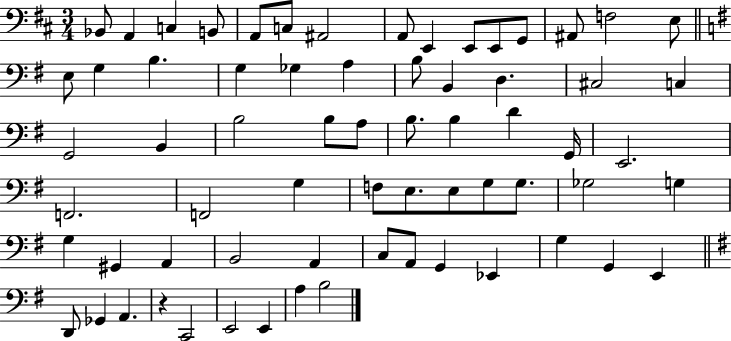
{
  \clef bass
  \numericTimeSignature
  \time 3/4
  \key d \major
  bes,8 a,4 c4 b,8 | a,8 c8 ais,2 | a,8 e,4 e,8 e,8 g,8 | ais,8 f2 e8 | \break \bar "||" \break \key g \major e8 g4 b4. | g4 ges4 a4 | b8 b,4 d4. | cis2 c4 | \break g,2 b,4 | b2 b8 a8 | b8. b4 d'4 g,16 | e,2. | \break f,2. | f,2 g4 | f8 e8. e8 g8 g8. | ges2 g4 | \break g4 gis,4 a,4 | b,2 a,4 | c8 a,8 g,4 ees,4 | g4 g,4 e,4 | \break \bar "||" \break \key e \minor d,8 ges,4 a,4. | r4 c,2 | e,2 e,4 | a4 b2 | \break \bar "|."
}